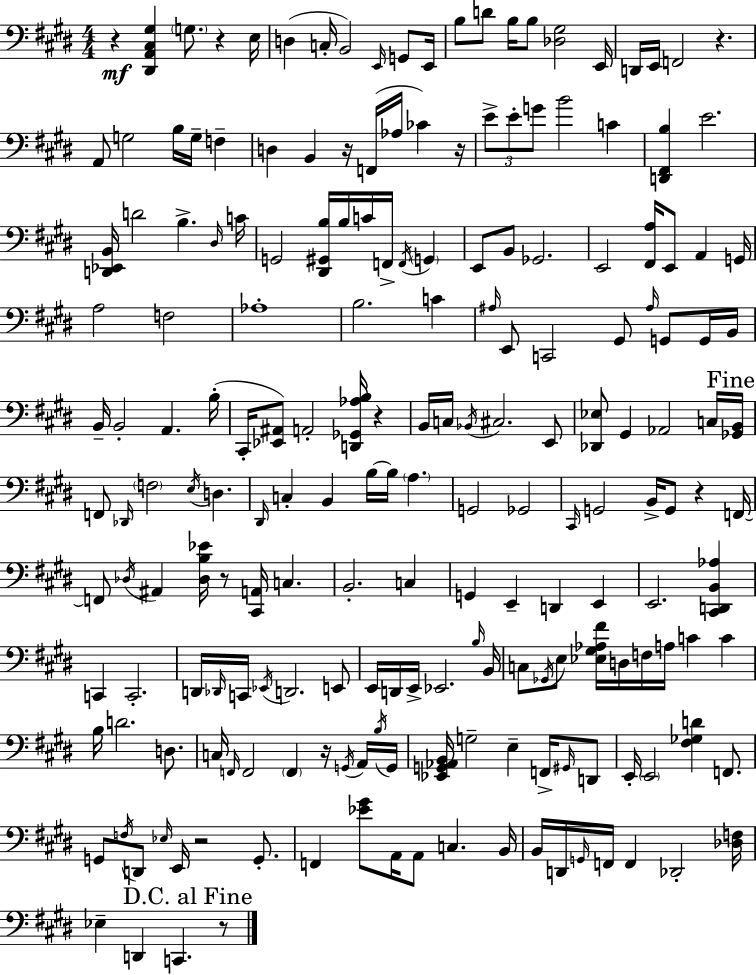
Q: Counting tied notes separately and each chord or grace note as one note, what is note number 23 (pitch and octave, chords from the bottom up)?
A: F3